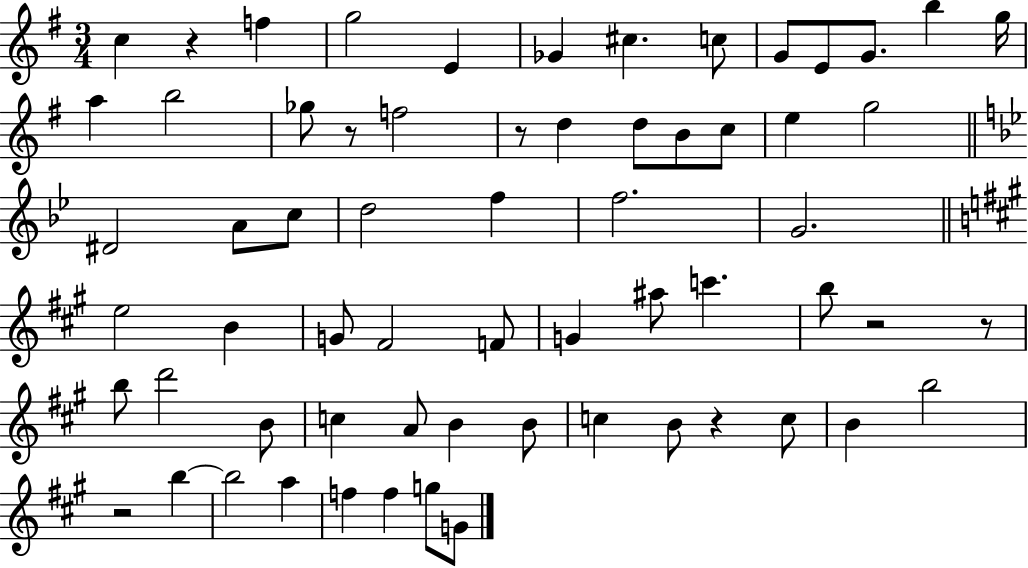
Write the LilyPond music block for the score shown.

{
  \clef treble
  \numericTimeSignature
  \time 3/4
  \key g \major
  c''4 r4 f''4 | g''2 e'4 | ges'4 cis''4. c''8 | g'8 e'8 g'8. b''4 g''16 | \break a''4 b''2 | ges''8 r8 f''2 | r8 d''4 d''8 b'8 c''8 | e''4 g''2 | \break \bar "||" \break \key bes \major dis'2 a'8 c''8 | d''2 f''4 | f''2. | g'2. | \break \bar "||" \break \key a \major e''2 b'4 | g'8 fis'2 f'8 | g'4 ais''8 c'''4. | b''8 r2 r8 | \break b''8 d'''2 b'8 | c''4 a'8 b'4 b'8 | c''4 b'8 r4 c''8 | b'4 b''2 | \break r2 b''4~ | b''2 a''4 | f''4 f''4 g''8 g'8 | \bar "|."
}